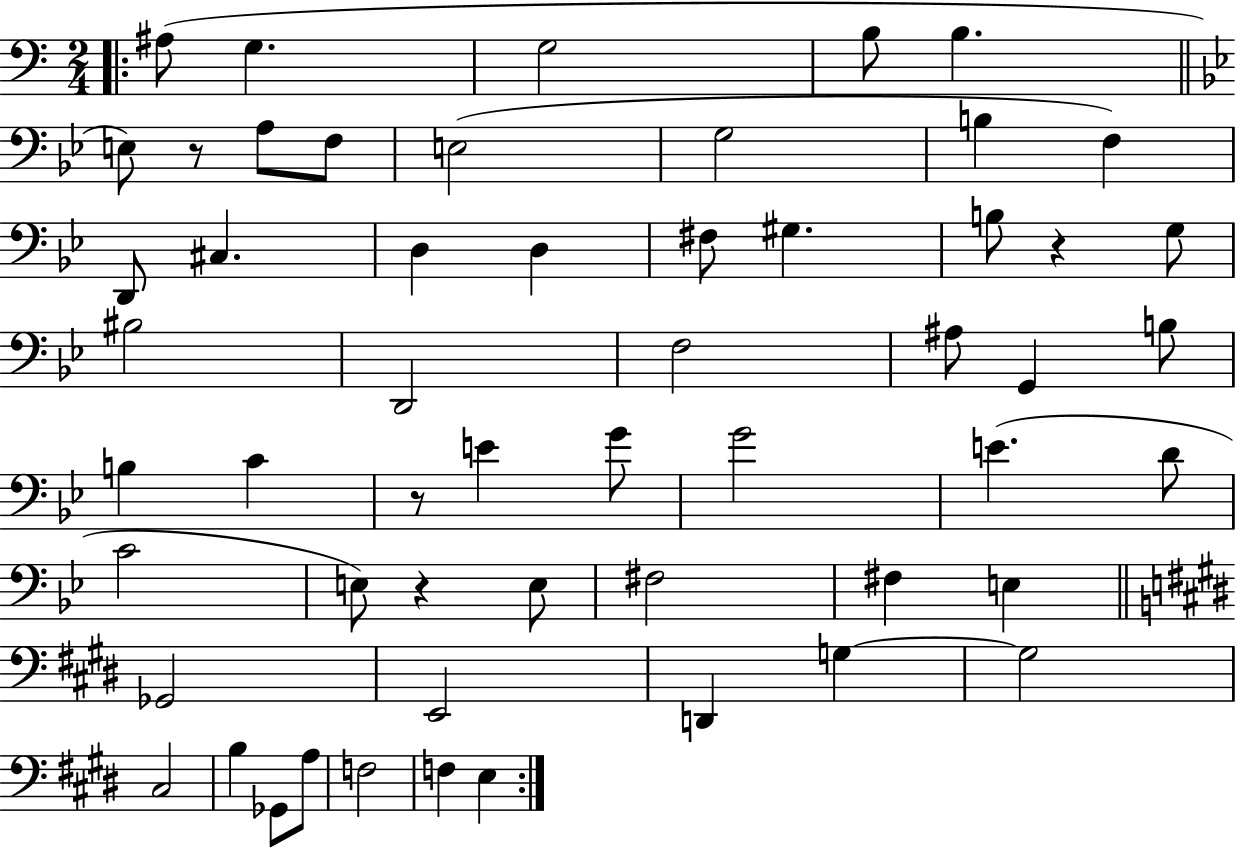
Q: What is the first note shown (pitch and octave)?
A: A#3